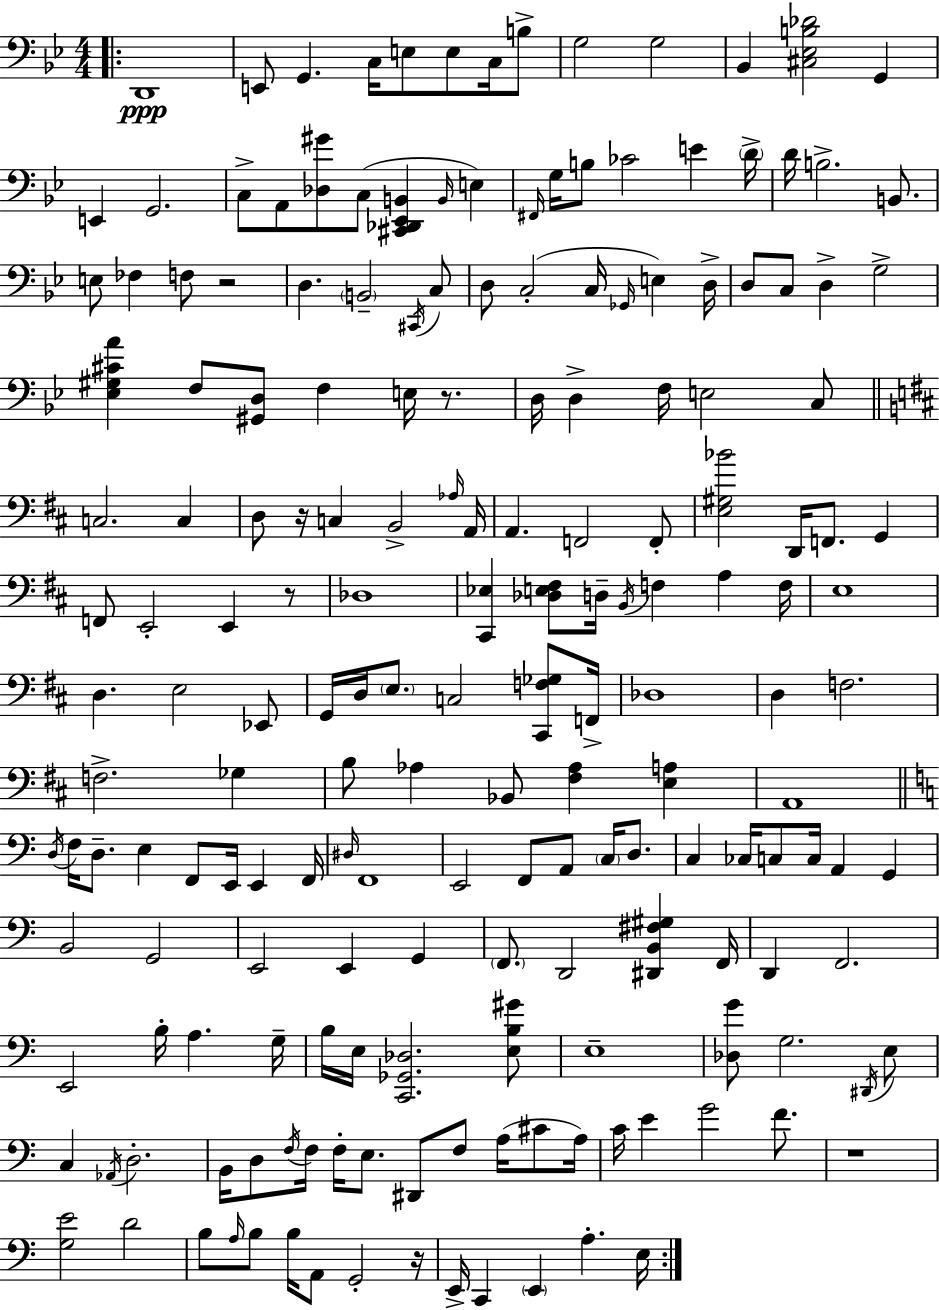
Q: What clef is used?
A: bass